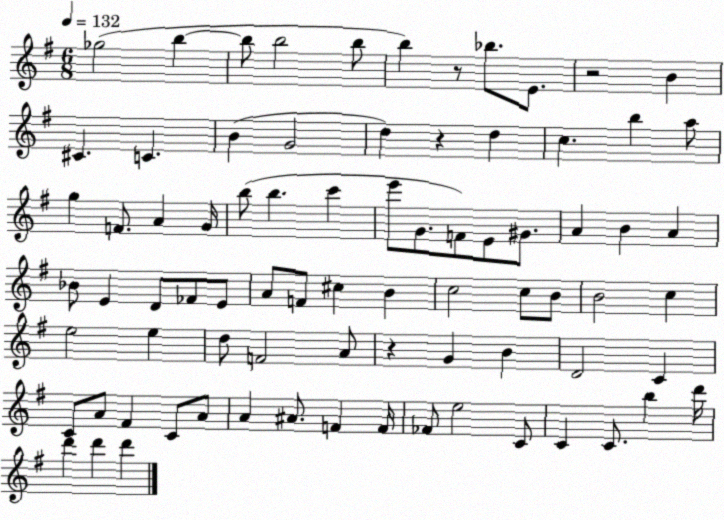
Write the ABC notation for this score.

X:1
T:
M:6/8
L:1/8
Q:1/4=132
K:G
(_g4 b2- | b b4 b | b2) z _b3/2 E3/2 | z4 B2 |
^C3 =C3 | (B2 G4 | d2) z2 d2 | c3 b2 a |
g2 =F3/2 A2 G/2 | (b b3 c'2 | e' G3/2 =F) E ^G3/2 | A2 B2 A2 |
_B E2 D _F E | A =F ^c2 B2 | c4 c B | B4 c2 |
e4 e2 | d =F4 A | z2 G2 B2 | D4 C2 |
C A F2 C A | A2 ^A3/2 =F2 =F/2 | _F e4 C | C2 C3/2 b2 d'/2 |
d'2 d'2 d'2 |]